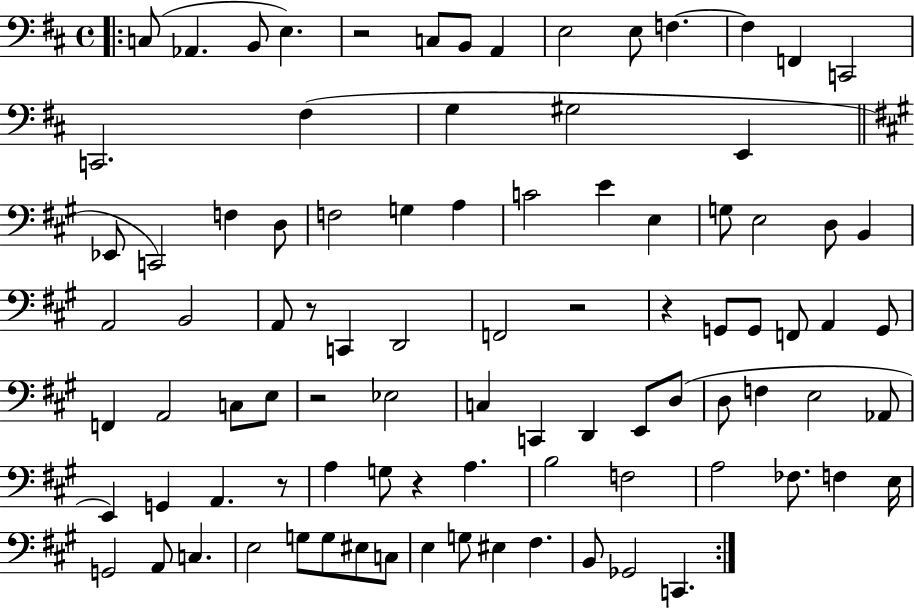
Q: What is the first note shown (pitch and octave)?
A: C3